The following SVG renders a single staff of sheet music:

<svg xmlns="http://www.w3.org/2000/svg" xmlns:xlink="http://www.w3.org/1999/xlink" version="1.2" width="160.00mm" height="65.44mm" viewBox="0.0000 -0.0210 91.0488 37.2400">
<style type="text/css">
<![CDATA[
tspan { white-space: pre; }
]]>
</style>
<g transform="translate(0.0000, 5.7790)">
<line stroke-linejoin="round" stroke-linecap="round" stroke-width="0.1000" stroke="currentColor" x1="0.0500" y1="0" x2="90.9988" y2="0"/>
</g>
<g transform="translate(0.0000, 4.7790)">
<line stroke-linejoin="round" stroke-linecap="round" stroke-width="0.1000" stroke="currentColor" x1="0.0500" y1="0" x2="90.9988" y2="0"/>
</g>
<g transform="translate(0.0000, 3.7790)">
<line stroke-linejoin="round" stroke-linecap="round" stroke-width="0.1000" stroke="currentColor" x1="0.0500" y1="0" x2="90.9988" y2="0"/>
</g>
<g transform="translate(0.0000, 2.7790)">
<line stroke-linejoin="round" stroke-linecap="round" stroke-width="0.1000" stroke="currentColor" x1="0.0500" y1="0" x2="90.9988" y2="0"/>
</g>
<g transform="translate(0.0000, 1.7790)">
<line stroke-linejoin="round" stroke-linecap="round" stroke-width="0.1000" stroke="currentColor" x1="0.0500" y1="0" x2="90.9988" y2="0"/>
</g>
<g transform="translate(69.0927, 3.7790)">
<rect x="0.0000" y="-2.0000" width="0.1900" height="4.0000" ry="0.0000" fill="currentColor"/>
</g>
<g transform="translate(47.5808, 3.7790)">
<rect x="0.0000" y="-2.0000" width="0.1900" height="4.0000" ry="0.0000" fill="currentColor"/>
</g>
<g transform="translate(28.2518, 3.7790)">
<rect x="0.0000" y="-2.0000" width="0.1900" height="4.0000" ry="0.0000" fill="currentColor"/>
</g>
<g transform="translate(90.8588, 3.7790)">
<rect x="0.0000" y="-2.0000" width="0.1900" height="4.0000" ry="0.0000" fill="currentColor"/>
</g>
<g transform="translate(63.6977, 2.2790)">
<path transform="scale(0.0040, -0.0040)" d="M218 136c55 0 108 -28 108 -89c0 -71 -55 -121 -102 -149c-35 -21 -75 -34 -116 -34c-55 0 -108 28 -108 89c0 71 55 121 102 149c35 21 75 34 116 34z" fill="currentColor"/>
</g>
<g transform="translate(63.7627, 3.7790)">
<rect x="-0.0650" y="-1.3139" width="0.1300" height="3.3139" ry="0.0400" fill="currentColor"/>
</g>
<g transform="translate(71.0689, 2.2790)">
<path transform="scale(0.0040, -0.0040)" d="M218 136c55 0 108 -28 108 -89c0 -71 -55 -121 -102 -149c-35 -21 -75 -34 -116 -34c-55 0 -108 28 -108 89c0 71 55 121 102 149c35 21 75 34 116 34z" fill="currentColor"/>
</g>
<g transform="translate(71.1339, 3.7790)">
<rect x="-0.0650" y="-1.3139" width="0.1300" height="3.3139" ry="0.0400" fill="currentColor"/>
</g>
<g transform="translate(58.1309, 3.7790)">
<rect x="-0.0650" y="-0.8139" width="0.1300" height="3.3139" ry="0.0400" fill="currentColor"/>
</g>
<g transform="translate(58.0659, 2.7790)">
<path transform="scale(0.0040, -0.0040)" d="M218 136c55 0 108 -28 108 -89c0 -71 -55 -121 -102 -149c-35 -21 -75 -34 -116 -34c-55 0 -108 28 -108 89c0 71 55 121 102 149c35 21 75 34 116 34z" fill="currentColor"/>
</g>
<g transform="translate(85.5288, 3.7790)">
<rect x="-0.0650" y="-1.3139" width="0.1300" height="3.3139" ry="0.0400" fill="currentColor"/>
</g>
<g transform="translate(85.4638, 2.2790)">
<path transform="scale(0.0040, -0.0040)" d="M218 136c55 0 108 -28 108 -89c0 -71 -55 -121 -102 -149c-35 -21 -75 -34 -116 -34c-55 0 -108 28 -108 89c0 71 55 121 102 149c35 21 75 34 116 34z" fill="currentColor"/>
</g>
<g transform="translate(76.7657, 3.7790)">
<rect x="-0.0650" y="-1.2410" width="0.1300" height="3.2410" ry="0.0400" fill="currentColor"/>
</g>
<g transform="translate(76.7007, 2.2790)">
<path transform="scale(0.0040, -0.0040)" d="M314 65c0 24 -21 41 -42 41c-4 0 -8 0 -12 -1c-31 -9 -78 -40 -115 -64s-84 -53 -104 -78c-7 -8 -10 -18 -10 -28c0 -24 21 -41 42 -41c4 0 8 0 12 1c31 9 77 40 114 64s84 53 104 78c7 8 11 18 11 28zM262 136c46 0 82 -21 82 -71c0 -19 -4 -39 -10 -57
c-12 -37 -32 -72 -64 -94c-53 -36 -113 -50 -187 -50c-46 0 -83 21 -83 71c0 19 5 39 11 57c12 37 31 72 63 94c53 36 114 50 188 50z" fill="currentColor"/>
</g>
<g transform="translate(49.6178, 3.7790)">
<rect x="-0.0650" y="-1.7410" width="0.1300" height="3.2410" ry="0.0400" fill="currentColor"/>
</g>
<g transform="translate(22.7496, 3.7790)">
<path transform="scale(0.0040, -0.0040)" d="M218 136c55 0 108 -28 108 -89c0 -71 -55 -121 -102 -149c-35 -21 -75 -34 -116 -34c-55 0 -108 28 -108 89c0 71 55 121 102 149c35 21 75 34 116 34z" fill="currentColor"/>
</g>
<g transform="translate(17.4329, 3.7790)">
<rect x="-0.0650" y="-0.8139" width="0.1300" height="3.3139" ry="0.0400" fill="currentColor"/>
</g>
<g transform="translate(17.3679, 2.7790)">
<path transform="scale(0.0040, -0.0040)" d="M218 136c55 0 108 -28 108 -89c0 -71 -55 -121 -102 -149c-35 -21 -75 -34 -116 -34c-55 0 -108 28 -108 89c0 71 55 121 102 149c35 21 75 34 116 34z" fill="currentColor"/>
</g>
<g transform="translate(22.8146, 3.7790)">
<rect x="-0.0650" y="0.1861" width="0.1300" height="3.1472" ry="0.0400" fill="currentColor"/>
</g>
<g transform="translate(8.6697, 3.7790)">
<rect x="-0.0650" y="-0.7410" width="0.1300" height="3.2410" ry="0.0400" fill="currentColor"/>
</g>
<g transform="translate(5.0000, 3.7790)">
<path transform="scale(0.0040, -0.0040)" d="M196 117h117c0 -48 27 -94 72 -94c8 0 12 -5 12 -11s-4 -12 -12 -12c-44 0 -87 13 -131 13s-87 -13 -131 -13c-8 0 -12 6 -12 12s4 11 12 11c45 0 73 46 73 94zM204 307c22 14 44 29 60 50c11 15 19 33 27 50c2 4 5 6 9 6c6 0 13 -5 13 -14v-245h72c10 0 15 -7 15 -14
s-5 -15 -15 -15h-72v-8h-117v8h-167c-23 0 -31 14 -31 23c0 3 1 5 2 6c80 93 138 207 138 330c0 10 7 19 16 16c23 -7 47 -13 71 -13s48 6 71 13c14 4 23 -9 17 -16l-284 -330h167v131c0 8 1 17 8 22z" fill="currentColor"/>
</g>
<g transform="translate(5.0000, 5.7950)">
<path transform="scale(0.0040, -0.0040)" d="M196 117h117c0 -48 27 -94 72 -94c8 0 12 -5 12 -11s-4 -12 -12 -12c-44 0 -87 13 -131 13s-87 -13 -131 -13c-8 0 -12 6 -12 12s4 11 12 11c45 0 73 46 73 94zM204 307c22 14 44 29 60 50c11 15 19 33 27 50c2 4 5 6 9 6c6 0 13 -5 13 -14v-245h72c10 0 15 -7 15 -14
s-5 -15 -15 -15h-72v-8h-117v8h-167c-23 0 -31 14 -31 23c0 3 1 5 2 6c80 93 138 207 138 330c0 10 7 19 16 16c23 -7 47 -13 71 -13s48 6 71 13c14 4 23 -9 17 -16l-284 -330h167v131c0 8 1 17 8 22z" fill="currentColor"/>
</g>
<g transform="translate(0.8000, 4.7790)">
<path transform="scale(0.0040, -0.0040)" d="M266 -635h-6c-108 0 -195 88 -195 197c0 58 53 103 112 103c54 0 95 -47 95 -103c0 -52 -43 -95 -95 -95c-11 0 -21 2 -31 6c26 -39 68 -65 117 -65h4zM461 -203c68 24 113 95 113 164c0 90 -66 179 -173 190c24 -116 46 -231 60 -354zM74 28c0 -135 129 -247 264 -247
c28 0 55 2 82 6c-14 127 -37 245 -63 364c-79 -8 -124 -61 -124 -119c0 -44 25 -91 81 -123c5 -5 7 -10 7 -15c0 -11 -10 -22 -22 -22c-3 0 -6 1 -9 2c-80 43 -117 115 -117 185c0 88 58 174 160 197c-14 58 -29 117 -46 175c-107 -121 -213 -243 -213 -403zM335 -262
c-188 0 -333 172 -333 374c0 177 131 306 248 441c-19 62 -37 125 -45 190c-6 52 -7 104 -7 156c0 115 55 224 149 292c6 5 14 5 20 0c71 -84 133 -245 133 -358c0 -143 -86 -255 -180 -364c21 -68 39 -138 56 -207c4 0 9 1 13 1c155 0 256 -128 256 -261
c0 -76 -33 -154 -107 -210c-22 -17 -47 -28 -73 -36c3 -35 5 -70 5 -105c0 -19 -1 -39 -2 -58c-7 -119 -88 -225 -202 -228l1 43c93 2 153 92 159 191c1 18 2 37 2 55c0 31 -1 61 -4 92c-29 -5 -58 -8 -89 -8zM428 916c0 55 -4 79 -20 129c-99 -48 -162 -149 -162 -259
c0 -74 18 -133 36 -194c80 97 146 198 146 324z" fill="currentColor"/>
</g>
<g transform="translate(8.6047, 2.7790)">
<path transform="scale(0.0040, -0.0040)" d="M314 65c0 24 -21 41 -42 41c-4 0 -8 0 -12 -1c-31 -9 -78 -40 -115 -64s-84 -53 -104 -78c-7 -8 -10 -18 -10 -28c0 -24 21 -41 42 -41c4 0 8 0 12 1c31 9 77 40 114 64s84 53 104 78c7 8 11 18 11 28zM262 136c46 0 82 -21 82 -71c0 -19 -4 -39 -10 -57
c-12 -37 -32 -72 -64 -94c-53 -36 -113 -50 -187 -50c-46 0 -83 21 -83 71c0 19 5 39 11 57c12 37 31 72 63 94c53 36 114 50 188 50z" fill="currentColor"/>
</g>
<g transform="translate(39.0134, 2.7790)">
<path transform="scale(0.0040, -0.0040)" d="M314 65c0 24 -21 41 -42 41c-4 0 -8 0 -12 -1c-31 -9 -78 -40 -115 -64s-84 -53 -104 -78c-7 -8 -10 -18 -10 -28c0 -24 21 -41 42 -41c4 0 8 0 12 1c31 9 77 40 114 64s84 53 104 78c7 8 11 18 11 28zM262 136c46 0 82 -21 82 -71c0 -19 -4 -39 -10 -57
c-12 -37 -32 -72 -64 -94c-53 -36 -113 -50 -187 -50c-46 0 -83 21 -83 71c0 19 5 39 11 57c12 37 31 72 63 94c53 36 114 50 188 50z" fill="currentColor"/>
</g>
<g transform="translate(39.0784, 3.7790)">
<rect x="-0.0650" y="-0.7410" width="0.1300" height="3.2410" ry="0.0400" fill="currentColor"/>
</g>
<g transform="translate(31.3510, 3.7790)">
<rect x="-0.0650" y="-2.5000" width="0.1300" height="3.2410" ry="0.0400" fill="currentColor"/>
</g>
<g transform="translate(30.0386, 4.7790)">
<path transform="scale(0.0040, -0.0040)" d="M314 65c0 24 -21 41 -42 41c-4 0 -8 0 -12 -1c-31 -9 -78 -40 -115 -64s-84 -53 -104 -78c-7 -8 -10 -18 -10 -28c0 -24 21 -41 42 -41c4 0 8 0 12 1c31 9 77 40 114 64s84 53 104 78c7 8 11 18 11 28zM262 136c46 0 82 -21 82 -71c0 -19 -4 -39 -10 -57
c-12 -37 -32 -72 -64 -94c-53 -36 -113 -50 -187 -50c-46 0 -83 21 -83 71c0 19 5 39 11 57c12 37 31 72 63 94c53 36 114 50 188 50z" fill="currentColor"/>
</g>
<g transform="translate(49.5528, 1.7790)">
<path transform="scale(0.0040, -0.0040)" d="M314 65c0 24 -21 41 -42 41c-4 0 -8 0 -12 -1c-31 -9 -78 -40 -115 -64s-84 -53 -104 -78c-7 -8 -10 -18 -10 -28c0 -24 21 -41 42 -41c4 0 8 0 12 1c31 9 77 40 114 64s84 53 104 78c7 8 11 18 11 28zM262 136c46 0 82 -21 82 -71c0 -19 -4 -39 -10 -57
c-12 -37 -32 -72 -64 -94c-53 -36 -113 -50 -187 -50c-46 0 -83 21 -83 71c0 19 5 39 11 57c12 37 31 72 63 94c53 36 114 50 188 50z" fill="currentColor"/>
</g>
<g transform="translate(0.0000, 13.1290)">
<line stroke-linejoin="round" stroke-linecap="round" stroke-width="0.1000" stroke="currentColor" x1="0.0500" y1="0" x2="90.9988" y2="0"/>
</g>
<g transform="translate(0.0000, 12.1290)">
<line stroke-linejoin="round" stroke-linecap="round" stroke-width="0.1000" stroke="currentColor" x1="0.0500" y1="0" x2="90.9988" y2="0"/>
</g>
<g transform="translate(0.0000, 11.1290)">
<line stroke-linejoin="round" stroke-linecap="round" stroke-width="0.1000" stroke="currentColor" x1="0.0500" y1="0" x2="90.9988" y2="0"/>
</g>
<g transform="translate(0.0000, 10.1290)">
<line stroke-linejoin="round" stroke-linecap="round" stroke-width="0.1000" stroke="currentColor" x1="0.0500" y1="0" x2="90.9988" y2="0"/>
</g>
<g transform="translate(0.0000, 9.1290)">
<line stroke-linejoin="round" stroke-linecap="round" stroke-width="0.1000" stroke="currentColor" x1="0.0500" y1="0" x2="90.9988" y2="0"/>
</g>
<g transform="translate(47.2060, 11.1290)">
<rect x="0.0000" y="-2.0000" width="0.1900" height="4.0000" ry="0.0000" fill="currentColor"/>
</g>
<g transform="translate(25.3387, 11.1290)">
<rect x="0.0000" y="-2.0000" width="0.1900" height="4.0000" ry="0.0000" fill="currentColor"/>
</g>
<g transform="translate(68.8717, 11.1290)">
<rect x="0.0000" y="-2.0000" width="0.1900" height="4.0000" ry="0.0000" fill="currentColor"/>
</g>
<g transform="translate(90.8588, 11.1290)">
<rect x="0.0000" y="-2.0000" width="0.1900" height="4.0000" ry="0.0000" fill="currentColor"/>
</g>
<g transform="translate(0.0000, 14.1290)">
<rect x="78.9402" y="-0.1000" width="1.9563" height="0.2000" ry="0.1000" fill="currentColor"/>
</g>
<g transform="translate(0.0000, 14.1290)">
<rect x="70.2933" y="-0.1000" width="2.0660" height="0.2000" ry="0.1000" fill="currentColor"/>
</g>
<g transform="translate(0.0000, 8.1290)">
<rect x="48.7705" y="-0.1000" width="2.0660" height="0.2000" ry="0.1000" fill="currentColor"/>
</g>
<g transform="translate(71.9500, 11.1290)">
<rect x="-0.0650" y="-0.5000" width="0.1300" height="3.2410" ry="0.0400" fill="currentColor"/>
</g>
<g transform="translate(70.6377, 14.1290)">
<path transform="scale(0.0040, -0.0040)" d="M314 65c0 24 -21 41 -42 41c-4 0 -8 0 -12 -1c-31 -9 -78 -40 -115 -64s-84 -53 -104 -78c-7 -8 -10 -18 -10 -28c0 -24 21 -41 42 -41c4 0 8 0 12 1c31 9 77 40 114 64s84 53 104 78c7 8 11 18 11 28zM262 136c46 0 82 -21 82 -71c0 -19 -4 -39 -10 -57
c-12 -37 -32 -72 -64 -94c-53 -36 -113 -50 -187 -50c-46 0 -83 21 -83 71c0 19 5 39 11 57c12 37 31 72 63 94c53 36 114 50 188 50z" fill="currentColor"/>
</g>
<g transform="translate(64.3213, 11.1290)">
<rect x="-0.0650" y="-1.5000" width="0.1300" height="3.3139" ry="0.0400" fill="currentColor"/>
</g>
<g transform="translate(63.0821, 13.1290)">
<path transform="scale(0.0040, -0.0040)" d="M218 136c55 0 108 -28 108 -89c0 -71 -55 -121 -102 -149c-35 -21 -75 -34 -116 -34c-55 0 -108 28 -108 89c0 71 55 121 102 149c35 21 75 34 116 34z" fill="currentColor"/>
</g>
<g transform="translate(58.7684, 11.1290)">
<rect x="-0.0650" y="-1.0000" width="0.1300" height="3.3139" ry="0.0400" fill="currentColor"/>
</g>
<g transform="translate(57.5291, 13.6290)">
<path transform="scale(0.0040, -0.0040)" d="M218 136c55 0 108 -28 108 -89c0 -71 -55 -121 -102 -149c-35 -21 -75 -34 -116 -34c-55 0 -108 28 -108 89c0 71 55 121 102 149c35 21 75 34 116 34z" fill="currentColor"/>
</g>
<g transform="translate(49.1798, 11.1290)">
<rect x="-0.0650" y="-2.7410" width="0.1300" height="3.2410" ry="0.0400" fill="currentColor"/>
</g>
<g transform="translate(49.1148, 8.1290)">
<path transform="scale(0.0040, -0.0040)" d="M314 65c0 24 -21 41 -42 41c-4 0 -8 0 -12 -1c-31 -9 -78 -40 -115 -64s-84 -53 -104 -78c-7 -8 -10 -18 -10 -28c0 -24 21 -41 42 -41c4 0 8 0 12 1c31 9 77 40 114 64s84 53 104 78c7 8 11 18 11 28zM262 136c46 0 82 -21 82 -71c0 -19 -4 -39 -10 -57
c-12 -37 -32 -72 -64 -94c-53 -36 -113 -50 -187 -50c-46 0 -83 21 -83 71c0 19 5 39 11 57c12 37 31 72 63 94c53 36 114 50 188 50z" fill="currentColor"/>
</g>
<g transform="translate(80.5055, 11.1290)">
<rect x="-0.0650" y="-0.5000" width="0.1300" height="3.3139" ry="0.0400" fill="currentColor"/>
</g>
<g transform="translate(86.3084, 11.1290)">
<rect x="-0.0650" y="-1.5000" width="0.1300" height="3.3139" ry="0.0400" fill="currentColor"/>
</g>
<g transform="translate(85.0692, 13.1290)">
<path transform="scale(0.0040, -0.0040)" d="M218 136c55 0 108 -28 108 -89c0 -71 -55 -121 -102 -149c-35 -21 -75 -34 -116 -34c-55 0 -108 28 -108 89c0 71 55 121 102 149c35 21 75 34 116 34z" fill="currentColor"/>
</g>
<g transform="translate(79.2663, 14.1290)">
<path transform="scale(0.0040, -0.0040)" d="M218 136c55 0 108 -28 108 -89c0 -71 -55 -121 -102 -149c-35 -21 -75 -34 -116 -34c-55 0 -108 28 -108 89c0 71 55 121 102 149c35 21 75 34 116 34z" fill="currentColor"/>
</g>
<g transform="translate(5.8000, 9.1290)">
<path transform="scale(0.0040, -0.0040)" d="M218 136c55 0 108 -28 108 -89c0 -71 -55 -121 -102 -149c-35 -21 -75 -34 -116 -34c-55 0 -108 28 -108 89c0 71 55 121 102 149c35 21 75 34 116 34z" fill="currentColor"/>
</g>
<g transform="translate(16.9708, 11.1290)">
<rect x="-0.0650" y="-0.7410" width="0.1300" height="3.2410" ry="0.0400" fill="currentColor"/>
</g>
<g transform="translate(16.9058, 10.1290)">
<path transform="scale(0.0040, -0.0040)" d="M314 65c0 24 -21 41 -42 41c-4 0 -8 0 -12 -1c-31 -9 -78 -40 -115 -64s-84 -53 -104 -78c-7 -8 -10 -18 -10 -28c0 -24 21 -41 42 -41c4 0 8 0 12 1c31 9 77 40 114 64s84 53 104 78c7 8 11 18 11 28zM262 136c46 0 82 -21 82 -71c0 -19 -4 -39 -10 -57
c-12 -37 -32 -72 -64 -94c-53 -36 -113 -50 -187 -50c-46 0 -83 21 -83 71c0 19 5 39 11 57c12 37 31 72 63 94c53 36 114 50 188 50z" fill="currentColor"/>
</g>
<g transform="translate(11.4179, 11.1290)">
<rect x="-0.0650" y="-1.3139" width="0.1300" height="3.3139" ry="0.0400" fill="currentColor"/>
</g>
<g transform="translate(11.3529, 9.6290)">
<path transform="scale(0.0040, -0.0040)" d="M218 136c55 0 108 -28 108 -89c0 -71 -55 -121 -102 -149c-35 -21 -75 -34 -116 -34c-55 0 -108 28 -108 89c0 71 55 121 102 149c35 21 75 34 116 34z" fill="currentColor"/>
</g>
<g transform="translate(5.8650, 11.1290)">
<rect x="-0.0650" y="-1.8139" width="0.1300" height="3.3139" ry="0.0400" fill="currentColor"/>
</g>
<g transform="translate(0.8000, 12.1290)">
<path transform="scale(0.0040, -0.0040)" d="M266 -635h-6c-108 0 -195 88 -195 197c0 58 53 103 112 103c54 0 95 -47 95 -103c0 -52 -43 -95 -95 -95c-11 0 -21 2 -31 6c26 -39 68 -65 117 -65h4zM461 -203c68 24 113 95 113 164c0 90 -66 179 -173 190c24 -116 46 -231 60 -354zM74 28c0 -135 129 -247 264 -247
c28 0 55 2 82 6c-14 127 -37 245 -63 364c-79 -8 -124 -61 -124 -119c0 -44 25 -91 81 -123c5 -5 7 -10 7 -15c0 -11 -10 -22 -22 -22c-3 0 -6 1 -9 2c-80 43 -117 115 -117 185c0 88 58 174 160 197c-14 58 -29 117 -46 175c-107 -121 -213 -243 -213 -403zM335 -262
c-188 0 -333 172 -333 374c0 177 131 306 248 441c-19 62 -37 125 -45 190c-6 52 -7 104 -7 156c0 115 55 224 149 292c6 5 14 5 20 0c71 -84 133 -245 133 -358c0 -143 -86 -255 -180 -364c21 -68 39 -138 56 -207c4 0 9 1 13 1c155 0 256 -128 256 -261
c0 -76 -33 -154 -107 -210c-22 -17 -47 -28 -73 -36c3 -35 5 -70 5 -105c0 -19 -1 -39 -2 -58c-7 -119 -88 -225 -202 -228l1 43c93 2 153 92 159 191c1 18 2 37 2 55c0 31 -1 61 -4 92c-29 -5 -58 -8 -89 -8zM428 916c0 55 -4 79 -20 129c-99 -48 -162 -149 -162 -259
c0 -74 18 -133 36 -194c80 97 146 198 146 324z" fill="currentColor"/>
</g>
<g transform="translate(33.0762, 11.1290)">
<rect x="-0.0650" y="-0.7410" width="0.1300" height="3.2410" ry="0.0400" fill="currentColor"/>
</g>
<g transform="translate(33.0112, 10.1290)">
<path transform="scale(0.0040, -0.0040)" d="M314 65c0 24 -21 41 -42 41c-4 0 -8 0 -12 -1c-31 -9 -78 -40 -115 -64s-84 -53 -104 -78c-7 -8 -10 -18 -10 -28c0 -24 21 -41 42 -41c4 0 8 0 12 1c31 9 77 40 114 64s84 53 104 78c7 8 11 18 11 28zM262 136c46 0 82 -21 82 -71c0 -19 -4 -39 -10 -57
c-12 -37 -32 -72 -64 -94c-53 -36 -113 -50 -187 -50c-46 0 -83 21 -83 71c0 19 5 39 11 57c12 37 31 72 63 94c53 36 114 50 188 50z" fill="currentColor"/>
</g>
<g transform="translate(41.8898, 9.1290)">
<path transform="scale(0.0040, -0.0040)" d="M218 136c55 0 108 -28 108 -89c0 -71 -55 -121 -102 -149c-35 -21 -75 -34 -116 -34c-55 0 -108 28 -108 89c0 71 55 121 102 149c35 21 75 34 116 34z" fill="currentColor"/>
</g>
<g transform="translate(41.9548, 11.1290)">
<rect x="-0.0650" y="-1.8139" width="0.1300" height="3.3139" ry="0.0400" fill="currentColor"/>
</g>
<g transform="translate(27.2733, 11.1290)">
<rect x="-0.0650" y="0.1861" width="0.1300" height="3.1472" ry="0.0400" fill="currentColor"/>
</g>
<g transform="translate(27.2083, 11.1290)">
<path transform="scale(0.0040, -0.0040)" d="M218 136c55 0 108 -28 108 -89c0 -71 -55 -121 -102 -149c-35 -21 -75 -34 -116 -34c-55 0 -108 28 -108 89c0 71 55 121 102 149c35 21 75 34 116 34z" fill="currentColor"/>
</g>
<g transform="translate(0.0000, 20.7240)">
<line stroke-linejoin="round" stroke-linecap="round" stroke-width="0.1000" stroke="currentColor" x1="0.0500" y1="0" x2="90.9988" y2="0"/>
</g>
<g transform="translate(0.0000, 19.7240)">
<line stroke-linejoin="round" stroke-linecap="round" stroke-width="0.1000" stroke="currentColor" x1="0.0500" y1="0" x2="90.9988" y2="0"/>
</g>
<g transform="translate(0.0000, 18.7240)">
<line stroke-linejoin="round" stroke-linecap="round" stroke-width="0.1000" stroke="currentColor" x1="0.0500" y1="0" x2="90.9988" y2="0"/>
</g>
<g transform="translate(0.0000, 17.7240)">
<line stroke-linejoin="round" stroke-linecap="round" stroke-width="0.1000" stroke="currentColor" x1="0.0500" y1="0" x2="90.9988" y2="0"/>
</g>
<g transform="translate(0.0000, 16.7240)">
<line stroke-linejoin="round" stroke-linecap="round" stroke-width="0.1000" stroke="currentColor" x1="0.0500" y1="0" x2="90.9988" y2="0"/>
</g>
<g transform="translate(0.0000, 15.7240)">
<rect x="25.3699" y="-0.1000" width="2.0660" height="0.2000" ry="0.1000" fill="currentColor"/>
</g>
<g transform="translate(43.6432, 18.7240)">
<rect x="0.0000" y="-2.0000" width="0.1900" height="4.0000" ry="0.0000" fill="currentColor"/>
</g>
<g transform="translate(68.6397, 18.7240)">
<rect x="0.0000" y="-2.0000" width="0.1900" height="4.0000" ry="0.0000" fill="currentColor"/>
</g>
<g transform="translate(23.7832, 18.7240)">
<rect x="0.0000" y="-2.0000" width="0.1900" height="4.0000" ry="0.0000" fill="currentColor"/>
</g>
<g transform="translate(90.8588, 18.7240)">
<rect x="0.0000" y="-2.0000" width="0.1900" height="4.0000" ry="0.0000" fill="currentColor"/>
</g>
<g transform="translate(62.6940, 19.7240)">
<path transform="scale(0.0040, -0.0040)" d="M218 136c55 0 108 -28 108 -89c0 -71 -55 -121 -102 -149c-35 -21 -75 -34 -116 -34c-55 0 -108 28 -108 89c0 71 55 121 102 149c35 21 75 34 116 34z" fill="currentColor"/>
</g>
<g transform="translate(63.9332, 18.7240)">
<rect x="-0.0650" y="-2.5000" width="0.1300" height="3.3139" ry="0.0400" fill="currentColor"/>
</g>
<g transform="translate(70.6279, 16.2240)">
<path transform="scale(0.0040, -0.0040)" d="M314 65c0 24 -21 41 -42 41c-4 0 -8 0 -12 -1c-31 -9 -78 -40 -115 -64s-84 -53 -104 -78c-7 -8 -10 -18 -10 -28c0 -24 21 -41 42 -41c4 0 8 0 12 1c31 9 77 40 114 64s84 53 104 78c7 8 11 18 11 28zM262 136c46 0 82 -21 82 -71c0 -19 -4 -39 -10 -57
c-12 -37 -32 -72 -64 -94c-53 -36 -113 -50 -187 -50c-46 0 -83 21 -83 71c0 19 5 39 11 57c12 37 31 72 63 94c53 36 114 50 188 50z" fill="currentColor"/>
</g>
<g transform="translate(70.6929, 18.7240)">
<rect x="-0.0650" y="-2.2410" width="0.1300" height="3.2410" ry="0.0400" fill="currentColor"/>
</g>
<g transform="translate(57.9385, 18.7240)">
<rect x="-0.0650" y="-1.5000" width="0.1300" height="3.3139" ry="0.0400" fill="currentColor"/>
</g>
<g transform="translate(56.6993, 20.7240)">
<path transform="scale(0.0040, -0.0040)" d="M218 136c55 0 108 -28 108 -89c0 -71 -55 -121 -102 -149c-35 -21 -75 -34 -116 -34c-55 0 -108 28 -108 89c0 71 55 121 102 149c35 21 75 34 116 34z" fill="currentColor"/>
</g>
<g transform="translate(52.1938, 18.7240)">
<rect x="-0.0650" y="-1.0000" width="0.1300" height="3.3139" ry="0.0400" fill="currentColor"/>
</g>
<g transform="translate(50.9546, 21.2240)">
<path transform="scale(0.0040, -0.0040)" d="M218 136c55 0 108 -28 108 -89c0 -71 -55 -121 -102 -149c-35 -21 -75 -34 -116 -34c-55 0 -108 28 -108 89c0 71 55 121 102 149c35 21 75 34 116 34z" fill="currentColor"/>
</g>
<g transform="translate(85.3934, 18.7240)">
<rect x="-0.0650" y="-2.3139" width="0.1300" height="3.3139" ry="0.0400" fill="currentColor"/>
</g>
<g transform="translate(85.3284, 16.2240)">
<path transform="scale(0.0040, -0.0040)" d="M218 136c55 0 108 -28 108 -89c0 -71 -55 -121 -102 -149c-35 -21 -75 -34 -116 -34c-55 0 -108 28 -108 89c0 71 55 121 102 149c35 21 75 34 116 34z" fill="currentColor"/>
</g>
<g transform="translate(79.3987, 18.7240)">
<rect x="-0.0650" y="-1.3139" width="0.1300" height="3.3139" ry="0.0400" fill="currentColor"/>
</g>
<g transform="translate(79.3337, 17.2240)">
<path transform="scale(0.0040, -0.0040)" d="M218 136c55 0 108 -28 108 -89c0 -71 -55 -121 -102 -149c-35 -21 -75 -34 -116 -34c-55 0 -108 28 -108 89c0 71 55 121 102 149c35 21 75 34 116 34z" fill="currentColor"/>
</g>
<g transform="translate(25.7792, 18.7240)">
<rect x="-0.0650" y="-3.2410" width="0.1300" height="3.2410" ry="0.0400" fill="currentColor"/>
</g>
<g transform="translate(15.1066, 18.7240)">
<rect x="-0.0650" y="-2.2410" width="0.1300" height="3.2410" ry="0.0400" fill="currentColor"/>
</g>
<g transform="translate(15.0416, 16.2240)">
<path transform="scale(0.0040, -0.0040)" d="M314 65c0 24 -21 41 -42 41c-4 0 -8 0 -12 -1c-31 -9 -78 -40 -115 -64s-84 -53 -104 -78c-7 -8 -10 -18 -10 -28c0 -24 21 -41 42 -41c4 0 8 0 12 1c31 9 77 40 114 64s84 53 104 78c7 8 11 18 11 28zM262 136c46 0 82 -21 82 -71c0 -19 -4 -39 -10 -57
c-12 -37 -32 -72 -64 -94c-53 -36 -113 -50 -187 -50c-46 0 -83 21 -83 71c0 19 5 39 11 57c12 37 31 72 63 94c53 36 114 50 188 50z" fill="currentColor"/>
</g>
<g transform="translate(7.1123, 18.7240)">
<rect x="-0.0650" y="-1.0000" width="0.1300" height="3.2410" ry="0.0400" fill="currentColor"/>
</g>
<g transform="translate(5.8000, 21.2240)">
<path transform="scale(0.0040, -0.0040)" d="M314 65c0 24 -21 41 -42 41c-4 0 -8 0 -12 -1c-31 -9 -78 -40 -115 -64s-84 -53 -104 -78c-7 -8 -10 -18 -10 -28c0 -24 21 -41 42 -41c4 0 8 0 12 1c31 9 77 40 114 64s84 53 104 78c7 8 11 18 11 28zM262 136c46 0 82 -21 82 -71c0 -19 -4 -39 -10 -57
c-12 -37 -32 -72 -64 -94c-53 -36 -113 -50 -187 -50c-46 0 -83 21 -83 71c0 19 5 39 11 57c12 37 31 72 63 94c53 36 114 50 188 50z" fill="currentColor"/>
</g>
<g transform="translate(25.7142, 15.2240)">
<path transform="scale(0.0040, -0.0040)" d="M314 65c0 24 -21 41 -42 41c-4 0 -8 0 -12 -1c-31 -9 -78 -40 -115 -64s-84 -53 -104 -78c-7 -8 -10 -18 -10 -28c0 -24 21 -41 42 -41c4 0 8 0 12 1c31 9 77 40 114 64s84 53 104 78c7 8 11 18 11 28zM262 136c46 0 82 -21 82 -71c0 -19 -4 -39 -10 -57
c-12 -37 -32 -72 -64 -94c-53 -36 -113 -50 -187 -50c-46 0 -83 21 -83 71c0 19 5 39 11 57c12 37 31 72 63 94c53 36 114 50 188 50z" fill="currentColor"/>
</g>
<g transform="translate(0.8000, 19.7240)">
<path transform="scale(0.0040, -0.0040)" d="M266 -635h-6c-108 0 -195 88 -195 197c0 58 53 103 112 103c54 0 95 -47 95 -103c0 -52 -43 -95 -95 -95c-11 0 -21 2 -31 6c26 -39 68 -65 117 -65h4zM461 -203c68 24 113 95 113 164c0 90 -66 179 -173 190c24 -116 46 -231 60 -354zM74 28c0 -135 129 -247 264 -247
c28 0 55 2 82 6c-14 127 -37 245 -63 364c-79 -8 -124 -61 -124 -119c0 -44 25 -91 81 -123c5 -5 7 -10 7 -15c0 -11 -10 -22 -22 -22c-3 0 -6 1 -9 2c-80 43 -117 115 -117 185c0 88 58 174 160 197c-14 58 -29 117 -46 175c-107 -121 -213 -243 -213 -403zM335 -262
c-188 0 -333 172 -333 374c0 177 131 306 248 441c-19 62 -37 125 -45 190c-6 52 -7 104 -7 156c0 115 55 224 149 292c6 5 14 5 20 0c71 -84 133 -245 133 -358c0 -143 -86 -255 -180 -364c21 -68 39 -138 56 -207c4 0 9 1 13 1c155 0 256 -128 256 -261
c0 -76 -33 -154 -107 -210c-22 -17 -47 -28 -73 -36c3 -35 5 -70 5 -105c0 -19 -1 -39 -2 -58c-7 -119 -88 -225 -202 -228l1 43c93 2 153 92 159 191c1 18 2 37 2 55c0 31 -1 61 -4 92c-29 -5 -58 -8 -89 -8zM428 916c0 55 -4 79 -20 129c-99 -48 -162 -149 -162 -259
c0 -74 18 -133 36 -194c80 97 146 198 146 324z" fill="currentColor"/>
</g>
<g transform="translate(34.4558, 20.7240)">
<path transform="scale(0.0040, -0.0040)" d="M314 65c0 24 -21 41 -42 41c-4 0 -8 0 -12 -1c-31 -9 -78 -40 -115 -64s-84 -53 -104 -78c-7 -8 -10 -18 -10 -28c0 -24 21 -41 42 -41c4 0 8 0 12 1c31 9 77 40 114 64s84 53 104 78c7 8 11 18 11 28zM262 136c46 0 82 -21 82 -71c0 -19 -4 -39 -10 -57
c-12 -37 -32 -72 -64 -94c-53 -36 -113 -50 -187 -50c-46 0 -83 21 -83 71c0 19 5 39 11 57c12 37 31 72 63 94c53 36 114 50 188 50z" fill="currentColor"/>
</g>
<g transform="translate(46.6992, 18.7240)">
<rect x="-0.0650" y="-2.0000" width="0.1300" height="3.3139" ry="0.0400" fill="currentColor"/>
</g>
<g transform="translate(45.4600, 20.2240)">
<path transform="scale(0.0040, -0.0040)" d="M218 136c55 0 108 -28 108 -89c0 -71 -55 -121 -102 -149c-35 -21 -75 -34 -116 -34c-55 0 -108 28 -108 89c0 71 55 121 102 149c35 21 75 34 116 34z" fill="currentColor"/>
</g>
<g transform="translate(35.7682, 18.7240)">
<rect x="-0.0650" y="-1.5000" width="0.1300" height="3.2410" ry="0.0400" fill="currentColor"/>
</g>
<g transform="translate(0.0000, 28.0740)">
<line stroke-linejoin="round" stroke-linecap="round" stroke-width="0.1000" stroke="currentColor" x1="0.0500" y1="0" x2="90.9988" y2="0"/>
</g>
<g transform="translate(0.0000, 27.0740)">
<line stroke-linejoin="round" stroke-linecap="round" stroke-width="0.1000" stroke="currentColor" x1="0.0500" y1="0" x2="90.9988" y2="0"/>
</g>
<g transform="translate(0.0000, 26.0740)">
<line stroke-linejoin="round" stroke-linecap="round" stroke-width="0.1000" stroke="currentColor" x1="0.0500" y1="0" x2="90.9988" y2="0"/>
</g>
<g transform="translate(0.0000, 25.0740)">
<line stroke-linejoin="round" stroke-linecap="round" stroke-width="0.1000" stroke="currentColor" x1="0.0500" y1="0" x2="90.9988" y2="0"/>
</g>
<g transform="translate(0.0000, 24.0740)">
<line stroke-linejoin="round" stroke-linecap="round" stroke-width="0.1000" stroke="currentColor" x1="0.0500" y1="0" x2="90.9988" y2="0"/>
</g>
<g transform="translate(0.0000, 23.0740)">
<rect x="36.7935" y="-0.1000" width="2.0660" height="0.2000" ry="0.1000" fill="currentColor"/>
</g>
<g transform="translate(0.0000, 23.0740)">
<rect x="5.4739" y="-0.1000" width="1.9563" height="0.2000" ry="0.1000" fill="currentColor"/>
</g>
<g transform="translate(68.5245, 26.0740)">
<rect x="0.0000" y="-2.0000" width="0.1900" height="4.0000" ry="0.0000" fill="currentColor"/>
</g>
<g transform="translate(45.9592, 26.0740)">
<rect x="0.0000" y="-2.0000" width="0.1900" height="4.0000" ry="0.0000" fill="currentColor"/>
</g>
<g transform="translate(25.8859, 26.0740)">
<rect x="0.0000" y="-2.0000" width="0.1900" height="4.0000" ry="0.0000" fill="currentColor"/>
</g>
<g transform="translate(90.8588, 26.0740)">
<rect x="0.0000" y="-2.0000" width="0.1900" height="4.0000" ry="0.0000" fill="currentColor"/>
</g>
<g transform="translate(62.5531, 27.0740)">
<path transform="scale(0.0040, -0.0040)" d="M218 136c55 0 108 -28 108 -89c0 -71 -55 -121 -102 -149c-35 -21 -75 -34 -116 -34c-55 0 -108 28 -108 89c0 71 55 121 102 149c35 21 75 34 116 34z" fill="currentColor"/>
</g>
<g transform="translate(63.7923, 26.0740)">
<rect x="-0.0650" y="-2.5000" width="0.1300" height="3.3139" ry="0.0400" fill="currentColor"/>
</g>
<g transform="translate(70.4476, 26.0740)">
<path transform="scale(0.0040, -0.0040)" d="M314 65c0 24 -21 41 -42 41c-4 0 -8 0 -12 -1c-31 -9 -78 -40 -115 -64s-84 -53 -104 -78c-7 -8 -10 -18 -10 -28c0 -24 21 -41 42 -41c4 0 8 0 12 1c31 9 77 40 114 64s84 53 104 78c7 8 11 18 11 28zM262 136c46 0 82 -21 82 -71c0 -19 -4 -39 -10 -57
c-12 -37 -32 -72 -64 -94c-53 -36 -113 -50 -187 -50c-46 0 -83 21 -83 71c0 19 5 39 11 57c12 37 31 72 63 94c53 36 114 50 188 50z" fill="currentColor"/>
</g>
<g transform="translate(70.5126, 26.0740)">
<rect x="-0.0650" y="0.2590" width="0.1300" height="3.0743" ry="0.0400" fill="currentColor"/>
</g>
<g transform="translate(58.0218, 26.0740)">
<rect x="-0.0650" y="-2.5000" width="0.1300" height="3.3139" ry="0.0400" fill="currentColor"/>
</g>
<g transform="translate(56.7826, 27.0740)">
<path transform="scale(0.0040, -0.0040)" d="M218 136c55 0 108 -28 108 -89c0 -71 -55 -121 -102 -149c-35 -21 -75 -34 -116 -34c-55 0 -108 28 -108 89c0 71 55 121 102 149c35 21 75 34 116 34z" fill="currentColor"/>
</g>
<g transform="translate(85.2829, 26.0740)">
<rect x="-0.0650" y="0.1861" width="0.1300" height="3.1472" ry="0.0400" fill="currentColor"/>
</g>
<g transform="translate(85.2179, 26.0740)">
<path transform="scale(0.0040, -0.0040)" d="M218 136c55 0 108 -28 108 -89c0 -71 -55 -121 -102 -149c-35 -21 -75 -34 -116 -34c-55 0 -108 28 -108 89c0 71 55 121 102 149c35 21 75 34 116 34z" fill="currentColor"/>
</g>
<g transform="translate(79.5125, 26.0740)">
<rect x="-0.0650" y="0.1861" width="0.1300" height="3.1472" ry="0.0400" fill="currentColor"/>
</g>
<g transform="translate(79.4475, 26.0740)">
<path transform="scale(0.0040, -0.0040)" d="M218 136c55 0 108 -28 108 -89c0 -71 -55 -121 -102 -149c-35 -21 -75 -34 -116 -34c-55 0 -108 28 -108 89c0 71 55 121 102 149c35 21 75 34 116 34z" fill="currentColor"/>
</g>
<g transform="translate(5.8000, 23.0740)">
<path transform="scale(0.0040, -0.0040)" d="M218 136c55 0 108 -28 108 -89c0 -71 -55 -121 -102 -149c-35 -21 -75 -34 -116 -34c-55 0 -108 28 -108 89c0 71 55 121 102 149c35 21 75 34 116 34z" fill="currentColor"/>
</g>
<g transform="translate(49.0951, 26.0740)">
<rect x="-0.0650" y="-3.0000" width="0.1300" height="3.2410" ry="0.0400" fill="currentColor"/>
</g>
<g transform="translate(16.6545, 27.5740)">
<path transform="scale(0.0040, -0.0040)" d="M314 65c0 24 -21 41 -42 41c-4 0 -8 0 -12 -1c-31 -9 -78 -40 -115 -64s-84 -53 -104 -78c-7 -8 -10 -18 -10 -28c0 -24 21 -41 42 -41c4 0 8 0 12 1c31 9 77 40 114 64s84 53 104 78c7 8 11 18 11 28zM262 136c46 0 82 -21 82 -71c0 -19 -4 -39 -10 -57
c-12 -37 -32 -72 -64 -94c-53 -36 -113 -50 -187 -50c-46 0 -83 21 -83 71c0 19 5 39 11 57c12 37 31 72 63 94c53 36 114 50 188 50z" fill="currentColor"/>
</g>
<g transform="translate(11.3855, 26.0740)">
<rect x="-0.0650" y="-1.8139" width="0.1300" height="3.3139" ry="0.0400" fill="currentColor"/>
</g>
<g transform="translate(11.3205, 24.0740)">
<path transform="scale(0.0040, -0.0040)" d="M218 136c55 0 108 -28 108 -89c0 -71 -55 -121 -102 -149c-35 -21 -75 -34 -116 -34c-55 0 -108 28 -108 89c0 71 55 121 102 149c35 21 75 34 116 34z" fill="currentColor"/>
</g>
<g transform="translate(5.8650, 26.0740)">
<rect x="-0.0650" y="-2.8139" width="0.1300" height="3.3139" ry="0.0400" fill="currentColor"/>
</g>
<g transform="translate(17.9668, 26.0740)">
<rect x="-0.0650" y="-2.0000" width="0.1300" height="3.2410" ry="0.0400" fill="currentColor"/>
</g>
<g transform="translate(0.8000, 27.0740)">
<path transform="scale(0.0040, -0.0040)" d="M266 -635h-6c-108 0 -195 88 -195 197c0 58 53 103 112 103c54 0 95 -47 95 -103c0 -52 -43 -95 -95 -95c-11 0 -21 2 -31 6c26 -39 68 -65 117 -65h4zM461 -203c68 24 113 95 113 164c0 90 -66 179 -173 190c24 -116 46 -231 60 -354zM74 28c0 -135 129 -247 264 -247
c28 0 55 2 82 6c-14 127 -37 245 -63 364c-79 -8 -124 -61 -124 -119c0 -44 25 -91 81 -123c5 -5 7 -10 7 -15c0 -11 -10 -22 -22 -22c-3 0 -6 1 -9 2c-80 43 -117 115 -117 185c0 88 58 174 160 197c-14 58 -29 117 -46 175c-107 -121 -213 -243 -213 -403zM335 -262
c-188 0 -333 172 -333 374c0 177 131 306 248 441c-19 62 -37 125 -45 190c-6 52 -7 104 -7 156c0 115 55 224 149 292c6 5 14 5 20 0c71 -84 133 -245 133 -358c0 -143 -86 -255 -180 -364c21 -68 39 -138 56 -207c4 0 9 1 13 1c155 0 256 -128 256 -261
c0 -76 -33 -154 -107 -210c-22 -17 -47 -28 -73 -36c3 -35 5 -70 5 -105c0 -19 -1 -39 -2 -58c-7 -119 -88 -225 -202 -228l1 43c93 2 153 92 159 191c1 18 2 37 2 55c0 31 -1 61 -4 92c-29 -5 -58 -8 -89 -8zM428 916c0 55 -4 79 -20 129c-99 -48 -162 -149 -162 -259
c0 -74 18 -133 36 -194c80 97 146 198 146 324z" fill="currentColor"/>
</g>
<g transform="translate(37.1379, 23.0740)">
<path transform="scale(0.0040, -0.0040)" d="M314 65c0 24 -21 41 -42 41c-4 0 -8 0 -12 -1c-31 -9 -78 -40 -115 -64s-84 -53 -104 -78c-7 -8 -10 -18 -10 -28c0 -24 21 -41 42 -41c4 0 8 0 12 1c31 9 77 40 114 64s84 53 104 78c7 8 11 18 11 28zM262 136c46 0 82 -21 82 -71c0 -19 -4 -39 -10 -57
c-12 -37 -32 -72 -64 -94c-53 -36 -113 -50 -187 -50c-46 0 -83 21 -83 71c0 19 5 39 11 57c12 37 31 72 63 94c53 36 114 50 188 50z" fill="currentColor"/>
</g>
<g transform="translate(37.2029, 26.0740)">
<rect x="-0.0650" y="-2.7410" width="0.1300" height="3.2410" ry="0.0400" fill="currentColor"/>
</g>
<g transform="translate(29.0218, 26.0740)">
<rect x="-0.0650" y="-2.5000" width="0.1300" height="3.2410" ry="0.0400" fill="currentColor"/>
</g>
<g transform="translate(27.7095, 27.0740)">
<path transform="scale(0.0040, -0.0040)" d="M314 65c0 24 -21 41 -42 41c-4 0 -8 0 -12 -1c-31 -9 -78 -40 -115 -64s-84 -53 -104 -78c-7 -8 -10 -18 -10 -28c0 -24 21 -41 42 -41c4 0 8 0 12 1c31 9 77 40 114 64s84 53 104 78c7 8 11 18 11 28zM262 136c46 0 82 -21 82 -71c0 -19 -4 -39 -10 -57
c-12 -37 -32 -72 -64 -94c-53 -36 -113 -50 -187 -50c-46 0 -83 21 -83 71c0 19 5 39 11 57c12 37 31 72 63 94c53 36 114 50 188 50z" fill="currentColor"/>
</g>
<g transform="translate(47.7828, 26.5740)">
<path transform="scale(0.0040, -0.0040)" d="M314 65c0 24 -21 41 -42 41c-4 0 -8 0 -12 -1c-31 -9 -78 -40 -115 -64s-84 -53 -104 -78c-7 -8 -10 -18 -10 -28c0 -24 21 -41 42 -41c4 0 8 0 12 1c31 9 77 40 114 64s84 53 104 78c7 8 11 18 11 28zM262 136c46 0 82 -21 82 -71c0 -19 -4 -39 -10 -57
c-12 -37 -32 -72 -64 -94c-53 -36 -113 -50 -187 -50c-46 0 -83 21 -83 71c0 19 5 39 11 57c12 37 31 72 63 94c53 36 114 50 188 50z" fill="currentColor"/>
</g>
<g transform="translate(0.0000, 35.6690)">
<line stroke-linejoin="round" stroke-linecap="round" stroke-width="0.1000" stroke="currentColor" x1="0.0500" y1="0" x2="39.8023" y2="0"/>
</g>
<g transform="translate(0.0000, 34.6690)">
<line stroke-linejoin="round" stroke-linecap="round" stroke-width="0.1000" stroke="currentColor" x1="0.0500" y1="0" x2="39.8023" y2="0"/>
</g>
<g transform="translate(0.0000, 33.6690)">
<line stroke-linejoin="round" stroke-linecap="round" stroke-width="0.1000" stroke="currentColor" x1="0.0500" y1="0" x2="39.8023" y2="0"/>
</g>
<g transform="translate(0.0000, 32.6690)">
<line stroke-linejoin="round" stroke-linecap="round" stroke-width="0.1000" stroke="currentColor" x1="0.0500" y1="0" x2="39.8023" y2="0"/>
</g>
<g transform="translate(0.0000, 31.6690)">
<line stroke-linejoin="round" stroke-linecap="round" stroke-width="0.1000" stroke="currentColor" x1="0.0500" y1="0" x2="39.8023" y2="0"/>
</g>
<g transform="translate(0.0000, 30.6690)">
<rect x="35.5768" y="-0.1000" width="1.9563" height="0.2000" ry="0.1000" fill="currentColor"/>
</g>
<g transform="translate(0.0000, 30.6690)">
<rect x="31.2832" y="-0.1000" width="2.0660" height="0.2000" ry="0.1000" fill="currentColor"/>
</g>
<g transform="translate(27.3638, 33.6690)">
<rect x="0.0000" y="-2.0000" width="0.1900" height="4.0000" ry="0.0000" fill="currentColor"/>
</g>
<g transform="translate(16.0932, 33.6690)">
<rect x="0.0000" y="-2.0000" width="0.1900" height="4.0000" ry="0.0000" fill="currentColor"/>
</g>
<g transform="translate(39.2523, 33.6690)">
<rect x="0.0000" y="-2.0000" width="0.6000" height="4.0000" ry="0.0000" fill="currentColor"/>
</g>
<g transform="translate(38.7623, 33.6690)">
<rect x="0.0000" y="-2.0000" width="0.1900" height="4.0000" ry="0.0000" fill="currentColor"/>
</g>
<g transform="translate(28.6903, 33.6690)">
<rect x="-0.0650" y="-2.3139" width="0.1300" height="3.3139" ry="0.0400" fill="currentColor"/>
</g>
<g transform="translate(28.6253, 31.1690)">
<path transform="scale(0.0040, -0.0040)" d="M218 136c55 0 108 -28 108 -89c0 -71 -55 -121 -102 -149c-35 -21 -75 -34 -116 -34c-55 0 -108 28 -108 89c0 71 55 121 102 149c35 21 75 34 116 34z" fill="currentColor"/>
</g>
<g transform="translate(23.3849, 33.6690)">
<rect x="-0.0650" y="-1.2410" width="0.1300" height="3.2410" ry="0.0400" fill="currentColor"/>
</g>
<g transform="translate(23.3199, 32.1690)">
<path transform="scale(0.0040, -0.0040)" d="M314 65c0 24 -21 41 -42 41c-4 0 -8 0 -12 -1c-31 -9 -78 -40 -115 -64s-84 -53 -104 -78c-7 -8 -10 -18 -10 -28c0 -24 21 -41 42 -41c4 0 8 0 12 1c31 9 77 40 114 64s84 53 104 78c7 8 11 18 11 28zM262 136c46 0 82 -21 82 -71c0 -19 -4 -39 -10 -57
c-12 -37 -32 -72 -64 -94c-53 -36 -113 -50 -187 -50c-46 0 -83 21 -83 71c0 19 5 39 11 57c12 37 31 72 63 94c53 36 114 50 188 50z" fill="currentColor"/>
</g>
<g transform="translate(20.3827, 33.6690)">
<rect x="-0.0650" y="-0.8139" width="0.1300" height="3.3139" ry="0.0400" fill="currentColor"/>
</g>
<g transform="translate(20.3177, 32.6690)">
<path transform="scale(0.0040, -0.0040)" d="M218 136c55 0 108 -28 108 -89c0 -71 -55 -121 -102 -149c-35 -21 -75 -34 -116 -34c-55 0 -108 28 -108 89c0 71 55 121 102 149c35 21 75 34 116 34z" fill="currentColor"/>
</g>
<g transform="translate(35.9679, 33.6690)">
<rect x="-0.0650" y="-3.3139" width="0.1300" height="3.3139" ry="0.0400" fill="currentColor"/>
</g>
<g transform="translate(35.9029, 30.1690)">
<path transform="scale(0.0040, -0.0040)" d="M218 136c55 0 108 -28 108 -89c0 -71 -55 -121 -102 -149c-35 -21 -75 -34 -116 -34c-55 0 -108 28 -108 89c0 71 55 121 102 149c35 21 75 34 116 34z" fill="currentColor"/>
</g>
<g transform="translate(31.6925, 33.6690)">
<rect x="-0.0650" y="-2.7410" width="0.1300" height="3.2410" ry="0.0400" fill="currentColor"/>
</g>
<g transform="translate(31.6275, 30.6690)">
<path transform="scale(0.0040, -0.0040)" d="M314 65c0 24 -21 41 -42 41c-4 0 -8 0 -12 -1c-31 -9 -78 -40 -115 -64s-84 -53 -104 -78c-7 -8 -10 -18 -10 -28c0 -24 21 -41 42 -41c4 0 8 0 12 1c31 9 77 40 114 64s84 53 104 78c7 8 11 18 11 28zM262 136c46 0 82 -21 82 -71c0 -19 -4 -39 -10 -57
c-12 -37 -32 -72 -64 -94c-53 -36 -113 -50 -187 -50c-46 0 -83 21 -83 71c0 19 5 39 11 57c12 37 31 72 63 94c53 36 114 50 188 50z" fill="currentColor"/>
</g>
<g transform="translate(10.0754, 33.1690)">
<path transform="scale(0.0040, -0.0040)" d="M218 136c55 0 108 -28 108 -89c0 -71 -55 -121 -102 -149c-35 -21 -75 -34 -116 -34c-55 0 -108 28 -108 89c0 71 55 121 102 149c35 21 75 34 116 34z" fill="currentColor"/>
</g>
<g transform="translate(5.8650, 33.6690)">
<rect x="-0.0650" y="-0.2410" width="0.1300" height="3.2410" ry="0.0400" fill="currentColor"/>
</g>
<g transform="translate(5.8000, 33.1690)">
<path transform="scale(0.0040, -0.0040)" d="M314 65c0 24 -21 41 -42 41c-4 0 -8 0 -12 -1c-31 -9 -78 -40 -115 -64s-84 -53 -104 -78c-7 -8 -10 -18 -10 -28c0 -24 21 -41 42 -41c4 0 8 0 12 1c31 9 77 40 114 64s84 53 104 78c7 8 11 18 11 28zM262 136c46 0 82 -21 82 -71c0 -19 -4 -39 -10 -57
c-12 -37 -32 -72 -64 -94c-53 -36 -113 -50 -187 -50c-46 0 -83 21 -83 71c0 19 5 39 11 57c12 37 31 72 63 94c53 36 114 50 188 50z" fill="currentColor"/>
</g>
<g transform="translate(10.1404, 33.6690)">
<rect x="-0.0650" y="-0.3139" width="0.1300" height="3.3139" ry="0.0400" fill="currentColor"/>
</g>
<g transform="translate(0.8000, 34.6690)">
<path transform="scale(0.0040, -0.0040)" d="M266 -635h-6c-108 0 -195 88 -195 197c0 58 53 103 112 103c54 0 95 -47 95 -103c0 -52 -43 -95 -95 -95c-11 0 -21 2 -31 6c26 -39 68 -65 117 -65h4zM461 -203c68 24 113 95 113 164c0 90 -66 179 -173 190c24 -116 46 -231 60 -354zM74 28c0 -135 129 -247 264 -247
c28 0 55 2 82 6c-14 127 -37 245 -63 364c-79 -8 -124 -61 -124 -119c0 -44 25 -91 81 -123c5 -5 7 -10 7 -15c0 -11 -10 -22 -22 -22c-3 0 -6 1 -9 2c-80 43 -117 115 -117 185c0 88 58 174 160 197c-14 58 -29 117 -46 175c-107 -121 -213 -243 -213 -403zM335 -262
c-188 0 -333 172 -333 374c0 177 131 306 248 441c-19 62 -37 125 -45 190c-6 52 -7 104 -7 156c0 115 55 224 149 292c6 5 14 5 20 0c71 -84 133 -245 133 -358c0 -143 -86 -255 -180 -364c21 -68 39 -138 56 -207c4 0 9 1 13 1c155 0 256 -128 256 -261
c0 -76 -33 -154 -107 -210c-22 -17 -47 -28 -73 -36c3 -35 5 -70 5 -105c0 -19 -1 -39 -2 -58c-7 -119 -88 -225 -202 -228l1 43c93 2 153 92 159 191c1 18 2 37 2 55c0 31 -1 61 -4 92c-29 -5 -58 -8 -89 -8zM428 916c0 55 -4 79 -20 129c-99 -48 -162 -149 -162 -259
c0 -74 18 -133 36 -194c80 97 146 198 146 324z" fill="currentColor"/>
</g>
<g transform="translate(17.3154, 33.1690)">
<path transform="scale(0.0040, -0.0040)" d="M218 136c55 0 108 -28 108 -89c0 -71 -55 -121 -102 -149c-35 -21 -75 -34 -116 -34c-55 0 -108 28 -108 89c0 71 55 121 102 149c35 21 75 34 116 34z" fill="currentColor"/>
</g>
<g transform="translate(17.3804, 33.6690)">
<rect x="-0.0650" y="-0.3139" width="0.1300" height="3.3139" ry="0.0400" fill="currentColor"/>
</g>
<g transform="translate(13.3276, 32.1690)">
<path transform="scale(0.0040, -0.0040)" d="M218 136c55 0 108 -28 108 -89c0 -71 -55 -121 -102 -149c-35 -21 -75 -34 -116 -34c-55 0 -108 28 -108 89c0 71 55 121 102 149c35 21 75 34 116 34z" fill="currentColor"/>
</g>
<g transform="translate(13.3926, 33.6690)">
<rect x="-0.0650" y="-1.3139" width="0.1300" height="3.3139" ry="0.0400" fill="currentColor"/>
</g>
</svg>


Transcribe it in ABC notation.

X:1
T:
M:4/4
L:1/8
K:C
d4 d2 B2 | G4 d4 | f4 d2 e2 | e2 e4 e2 |
f2 e2 d4 | B2 d4 f2 | a4 D2 E2 | C4 C2 E2 |
D4 g4 | b4 E4 | F2 D2 E2 G2 | g4 e2 g2 |
a2 f2 F4 | G4 a4 | A4 G2 G2 | B4 B2 B2 |
c4 c2 e2 | c2 d2 e4 | g2 a4 b2 |]